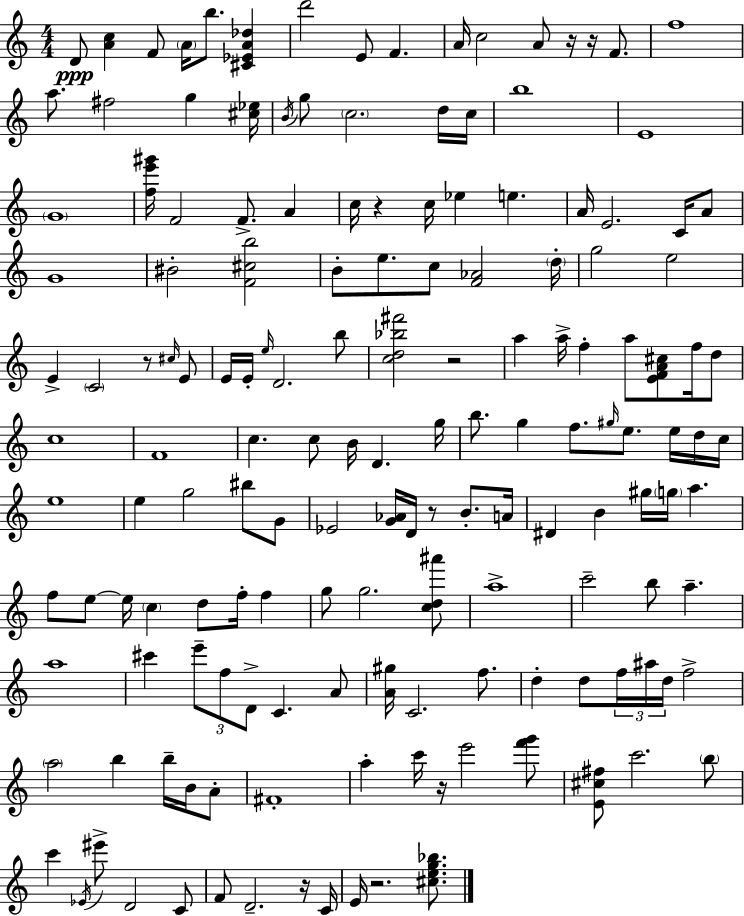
D4/e [A4,C5]/q F4/e A4/s B5/e. [C#4,Eb4,A4,Db5]/q D6/h E4/e F4/q. A4/s C5/h A4/e R/s R/s F4/e. F5/w A5/e. F#5/h G5/q [C#5,Eb5]/s {B4/s} G5/e C5/h. D5/s C5/s B5/w E4/w G4/w [F5,E6,G#6]/s F4/h F4/e. A4/q C5/s R/q C5/s Eb5/q E5/q. A4/s E4/h. C4/s A4/e G4/w B#4/h [F4,C#5,B5]/h B4/e E5/e. C5/e [F4,Ab4]/h D5/s G5/h E5/h E4/q C4/h R/e {C#5/s} E4/e E4/s E4/s {E5/s} D4/h. B5/e [C5,D5,Bb5,F#6]/h R/h A5/q A5/s F5/q A5/e [E4,F4,A4,C#5]/e F5/s D5/e C5/w F4/w C5/q. C5/e B4/s D4/q. G5/s B5/e. G5/q F5/e. {G#5/s} E5/e. E5/s D5/s C5/s E5/w E5/q G5/h B#5/e G4/e Eb4/h [G4,Ab4]/s D4/s R/e B4/e. A4/s D#4/q B4/q G#5/s G5/s A5/q. F5/e E5/e E5/s C5/q D5/e F5/s F5/q G5/e G5/h. [C5,D5,A#6]/e A5/w C6/h B5/e A5/q. A5/w C#6/q 3(E6/e F5/e D4/e) C4/q. A4/e [A4,G#5]/s C4/h. F5/e. D5/q D5/e 3(F5/s A#5/s D5/s) F5/h A5/h B5/q B5/s B4/s A4/e F#4/w A5/q C6/s R/s E6/h [F6,G6]/e [E4,C#5,F#5]/e C6/h. B5/e C6/q {Eb4/s} E#6/e D4/h C4/e F4/e D4/h. R/s C4/s E4/s R/h. [C#5,E5,G5,Bb5]/e.